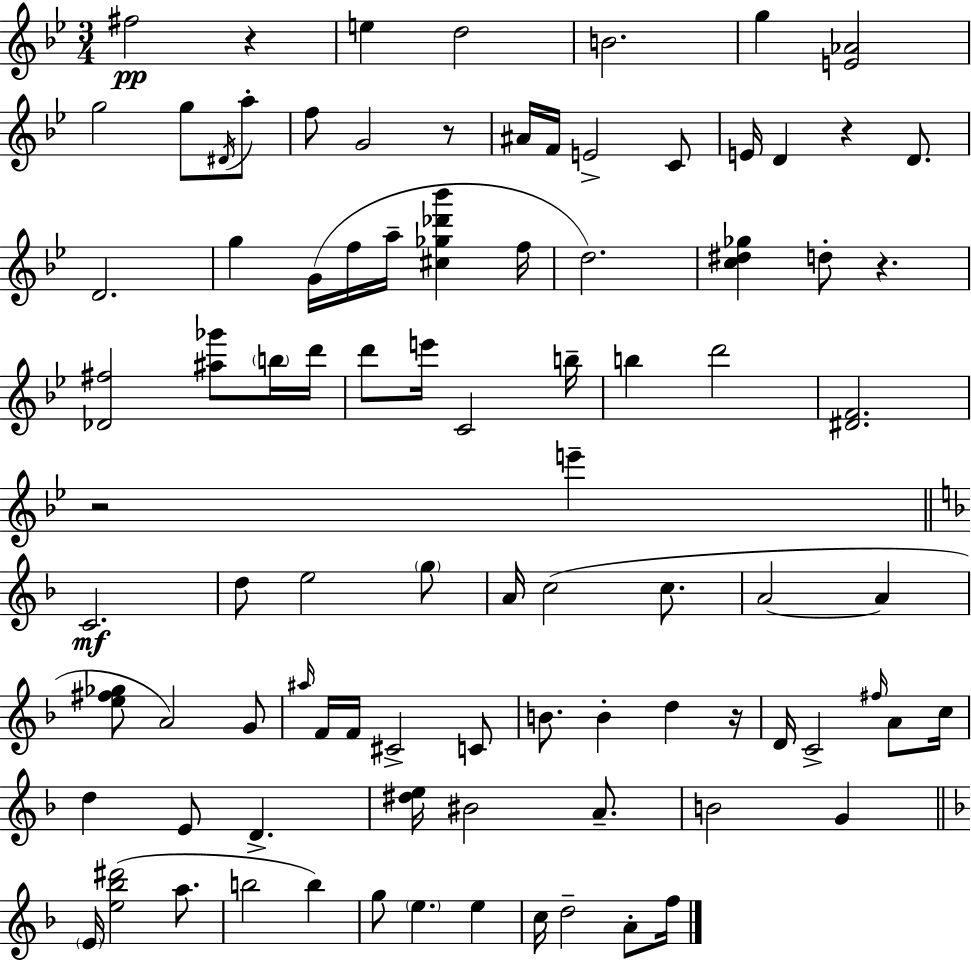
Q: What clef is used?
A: treble